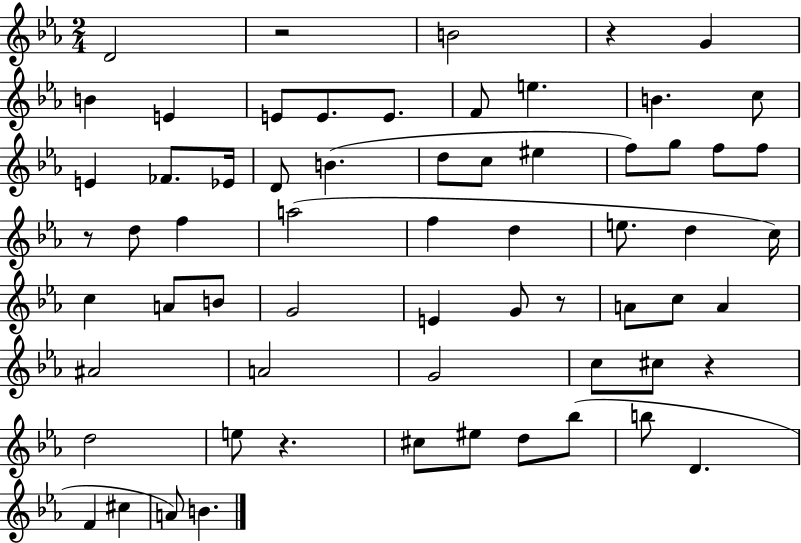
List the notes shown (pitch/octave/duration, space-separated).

D4/h R/h B4/h R/q G4/q B4/q E4/q E4/e E4/e. E4/e. F4/e E5/q. B4/q. C5/e E4/q Fb4/e. Eb4/s D4/e B4/q. D5/e C5/e E#5/q F5/e G5/e F5/e F5/e R/e D5/e F5/q A5/h F5/q D5/q E5/e. D5/q C5/s C5/q A4/e B4/e G4/h E4/q G4/e R/e A4/e C5/e A4/q A#4/h A4/h G4/h C5/e C#5/e R/q D5/h E5/e R/q. C#5/e E#5/e D5/e Bb5/e B5/e D4/q. F4/q C#5/q A4/e B4/q.